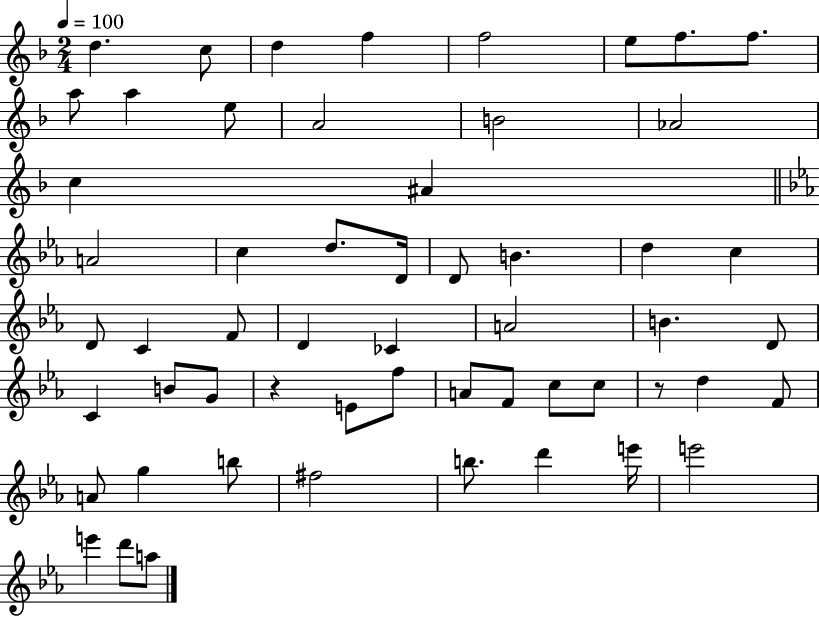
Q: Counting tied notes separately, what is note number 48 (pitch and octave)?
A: B5